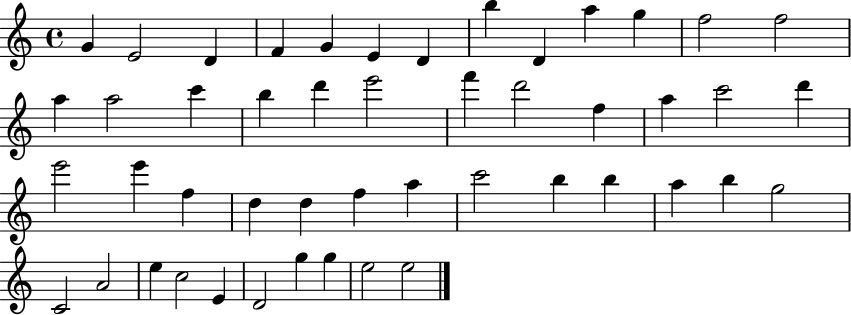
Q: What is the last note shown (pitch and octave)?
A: E5